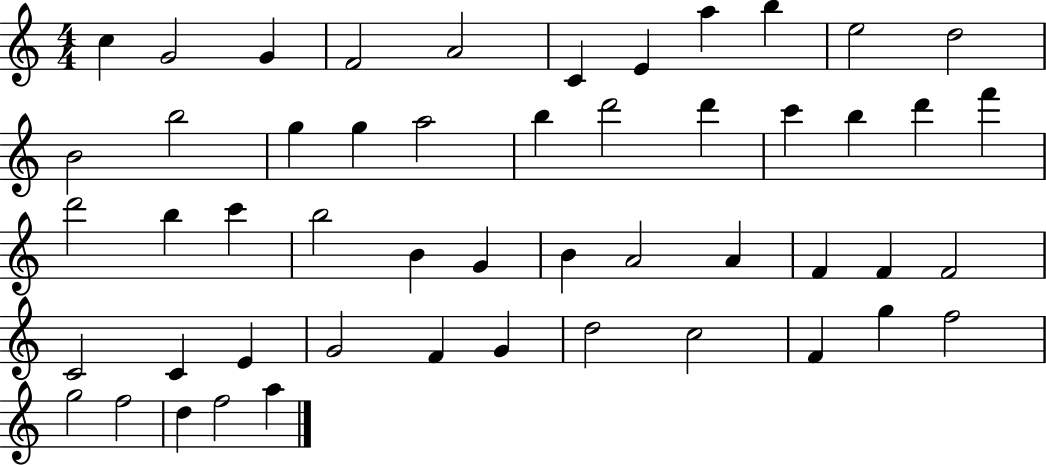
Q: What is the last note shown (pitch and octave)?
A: A5